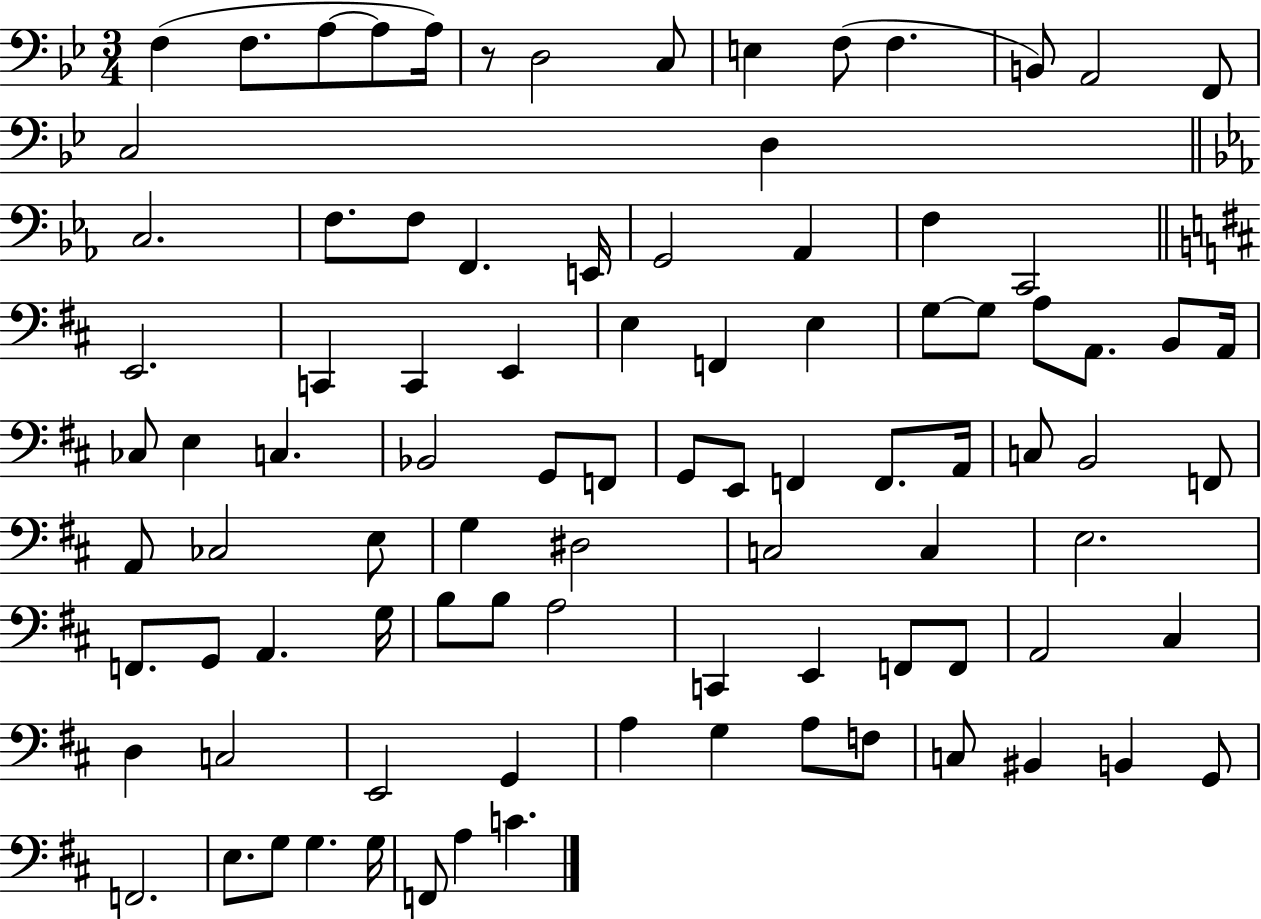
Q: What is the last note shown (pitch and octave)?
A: C4